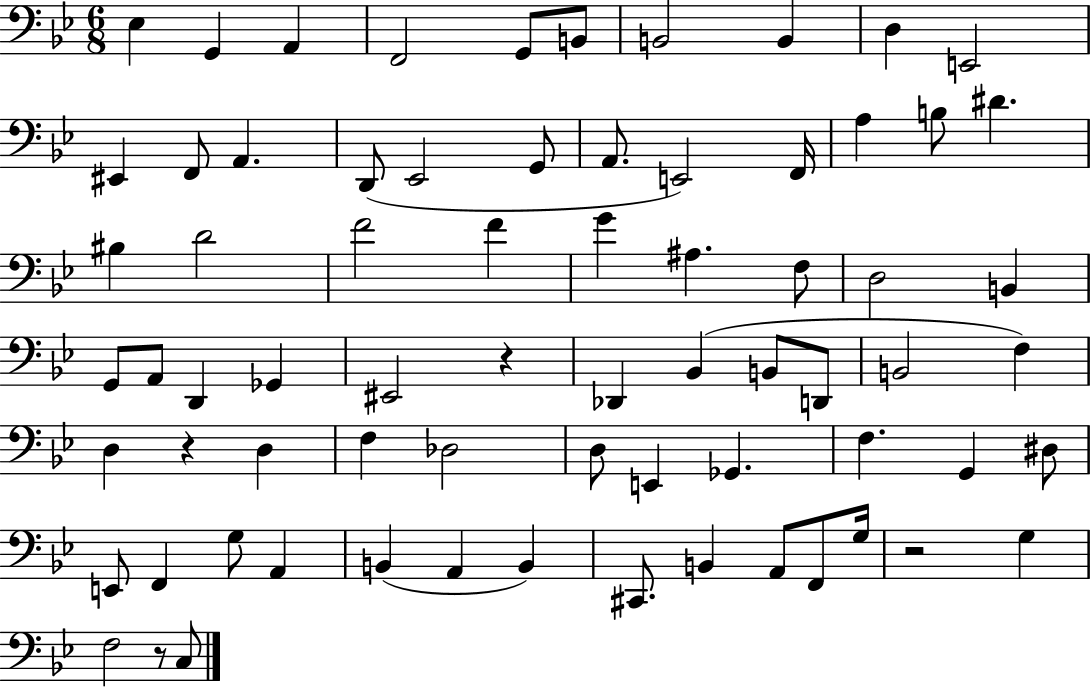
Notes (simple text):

Eb3/q G2/q A2/q F2/h G2/e B2/e B2/h B2/q D3/q E2/h E#2/q F2/e A2/q. D2/e Eb2/h G2/e A2/e. E2/h F2/s A3/q B3/e D#4/q. B#3/q D4/h F4/h F4/q G4/q A#3/q. F3/e D3/h B2/q G2/e A2/e D2/q Gb2/q E#2/h R/q Db2/q Bb2/q B2/e D2/e B2/h F3/q D3/q R/q D3/q F3/q Db3/h D3/e E2/q Gb2/q. F3/q. G2/q D#3/e E2/e F2/q G3/e A2/q B2/q A2/q B2/q C#2/e. B2/q A2/e F2/e G3/s R/h G3/q F3/h R/e C3/e